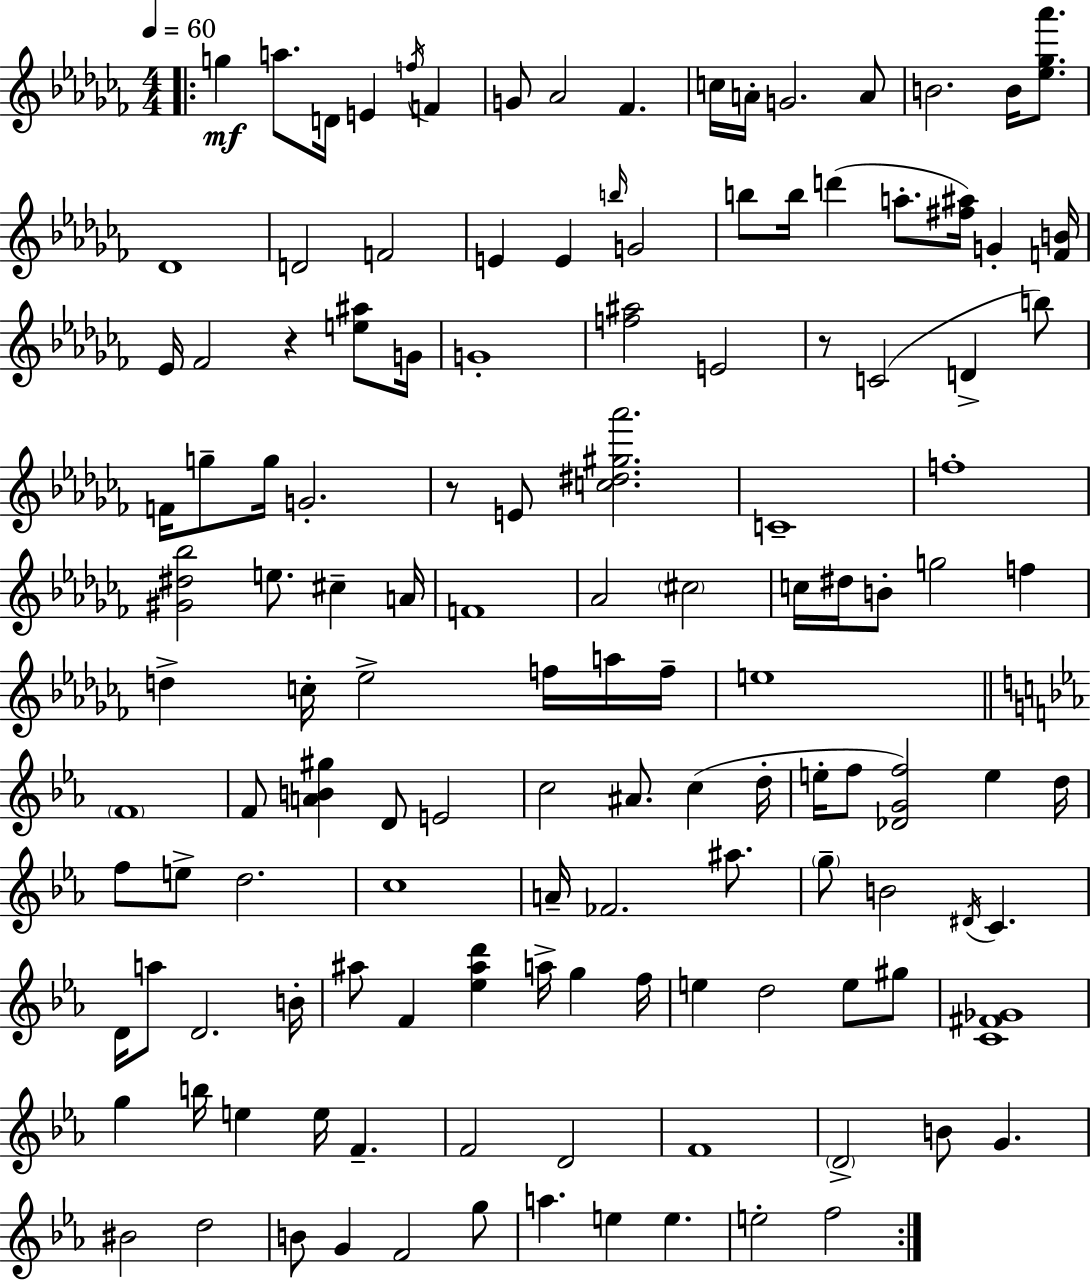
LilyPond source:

{
  \clef treble
  \numericTimeSignature
  \time 4/4
  \key aes \minor
  \tempo 4 = 60
  \repeat volta 2 { \bar ".|:" g''4\mf a''8. d'16 e'4 \acciaccatura { f''16 } f'4 | g'8 aes'2 fes'4. | c''16 a'16-. g'2. a'8 | b'2. b'16 <ees'' ges'' aes'''>8. | \break des'1 | d'2 f'2 | e'4 e'4 \grace { b''16 } g'2 | b''8 b''16 d'''4( a''8.-. <fis'' ais''>16) g'4-. <f' b'>16 | \break ees'16 fes'2 r4 <e'' ais''>8 g'16 | g'1-. | <f'' ais''>2 e'2 | r8 c'2( d'4-> b''8) | \break f'16 g''8-- g''16 g'2.-. | r8 e'8 <c'' dis'' gis'' aes'''>2. | c'1-- | f''1-. | \break <gis' dis'' bes''>2 e''8. cis''4-- a'16 | f'1 | aes'2 \parenthesize cis''2 | c''16 dis''16 b'8-. g''2 f''4 | \break d''4-> c''16-. ees''2-> f''16 a''16 f''16-- | e''1 | \bar "||" \break \key ees \major \parenthesize f'1 | f'8 <a' b' gis''>4 d'8 e'2 | c''2 ais'8. c''4( d''16-. | e''16-. f''8 <des' g' f''>2) e''4 d''16 | \break f''8 e''8-> d''2. | c''1 | a'16-- fes'2. ais''8. | \parenthesize g''8-- b'2 \acciaccatura { dis'16 } c'4. | \break d'16 a''8 d'2. b'16-. | ais''8 f'4 <ees'' ais'' d'''>4 a''16-> g''4 f''16 | e''4 d''2 e''8 gis''8 | <c' fis' ges'>1 | \break g''4 b''16 e''4 e''16 f'4.-- | f'2 d'2 | f'1 | \parenthesize d'2-> b'8 g'4. | \break bis'2 d''2 | b'8 g'4 f'2 g''8 | a''4. e''4 e''4. | e''2-. f''2 | \break }
}